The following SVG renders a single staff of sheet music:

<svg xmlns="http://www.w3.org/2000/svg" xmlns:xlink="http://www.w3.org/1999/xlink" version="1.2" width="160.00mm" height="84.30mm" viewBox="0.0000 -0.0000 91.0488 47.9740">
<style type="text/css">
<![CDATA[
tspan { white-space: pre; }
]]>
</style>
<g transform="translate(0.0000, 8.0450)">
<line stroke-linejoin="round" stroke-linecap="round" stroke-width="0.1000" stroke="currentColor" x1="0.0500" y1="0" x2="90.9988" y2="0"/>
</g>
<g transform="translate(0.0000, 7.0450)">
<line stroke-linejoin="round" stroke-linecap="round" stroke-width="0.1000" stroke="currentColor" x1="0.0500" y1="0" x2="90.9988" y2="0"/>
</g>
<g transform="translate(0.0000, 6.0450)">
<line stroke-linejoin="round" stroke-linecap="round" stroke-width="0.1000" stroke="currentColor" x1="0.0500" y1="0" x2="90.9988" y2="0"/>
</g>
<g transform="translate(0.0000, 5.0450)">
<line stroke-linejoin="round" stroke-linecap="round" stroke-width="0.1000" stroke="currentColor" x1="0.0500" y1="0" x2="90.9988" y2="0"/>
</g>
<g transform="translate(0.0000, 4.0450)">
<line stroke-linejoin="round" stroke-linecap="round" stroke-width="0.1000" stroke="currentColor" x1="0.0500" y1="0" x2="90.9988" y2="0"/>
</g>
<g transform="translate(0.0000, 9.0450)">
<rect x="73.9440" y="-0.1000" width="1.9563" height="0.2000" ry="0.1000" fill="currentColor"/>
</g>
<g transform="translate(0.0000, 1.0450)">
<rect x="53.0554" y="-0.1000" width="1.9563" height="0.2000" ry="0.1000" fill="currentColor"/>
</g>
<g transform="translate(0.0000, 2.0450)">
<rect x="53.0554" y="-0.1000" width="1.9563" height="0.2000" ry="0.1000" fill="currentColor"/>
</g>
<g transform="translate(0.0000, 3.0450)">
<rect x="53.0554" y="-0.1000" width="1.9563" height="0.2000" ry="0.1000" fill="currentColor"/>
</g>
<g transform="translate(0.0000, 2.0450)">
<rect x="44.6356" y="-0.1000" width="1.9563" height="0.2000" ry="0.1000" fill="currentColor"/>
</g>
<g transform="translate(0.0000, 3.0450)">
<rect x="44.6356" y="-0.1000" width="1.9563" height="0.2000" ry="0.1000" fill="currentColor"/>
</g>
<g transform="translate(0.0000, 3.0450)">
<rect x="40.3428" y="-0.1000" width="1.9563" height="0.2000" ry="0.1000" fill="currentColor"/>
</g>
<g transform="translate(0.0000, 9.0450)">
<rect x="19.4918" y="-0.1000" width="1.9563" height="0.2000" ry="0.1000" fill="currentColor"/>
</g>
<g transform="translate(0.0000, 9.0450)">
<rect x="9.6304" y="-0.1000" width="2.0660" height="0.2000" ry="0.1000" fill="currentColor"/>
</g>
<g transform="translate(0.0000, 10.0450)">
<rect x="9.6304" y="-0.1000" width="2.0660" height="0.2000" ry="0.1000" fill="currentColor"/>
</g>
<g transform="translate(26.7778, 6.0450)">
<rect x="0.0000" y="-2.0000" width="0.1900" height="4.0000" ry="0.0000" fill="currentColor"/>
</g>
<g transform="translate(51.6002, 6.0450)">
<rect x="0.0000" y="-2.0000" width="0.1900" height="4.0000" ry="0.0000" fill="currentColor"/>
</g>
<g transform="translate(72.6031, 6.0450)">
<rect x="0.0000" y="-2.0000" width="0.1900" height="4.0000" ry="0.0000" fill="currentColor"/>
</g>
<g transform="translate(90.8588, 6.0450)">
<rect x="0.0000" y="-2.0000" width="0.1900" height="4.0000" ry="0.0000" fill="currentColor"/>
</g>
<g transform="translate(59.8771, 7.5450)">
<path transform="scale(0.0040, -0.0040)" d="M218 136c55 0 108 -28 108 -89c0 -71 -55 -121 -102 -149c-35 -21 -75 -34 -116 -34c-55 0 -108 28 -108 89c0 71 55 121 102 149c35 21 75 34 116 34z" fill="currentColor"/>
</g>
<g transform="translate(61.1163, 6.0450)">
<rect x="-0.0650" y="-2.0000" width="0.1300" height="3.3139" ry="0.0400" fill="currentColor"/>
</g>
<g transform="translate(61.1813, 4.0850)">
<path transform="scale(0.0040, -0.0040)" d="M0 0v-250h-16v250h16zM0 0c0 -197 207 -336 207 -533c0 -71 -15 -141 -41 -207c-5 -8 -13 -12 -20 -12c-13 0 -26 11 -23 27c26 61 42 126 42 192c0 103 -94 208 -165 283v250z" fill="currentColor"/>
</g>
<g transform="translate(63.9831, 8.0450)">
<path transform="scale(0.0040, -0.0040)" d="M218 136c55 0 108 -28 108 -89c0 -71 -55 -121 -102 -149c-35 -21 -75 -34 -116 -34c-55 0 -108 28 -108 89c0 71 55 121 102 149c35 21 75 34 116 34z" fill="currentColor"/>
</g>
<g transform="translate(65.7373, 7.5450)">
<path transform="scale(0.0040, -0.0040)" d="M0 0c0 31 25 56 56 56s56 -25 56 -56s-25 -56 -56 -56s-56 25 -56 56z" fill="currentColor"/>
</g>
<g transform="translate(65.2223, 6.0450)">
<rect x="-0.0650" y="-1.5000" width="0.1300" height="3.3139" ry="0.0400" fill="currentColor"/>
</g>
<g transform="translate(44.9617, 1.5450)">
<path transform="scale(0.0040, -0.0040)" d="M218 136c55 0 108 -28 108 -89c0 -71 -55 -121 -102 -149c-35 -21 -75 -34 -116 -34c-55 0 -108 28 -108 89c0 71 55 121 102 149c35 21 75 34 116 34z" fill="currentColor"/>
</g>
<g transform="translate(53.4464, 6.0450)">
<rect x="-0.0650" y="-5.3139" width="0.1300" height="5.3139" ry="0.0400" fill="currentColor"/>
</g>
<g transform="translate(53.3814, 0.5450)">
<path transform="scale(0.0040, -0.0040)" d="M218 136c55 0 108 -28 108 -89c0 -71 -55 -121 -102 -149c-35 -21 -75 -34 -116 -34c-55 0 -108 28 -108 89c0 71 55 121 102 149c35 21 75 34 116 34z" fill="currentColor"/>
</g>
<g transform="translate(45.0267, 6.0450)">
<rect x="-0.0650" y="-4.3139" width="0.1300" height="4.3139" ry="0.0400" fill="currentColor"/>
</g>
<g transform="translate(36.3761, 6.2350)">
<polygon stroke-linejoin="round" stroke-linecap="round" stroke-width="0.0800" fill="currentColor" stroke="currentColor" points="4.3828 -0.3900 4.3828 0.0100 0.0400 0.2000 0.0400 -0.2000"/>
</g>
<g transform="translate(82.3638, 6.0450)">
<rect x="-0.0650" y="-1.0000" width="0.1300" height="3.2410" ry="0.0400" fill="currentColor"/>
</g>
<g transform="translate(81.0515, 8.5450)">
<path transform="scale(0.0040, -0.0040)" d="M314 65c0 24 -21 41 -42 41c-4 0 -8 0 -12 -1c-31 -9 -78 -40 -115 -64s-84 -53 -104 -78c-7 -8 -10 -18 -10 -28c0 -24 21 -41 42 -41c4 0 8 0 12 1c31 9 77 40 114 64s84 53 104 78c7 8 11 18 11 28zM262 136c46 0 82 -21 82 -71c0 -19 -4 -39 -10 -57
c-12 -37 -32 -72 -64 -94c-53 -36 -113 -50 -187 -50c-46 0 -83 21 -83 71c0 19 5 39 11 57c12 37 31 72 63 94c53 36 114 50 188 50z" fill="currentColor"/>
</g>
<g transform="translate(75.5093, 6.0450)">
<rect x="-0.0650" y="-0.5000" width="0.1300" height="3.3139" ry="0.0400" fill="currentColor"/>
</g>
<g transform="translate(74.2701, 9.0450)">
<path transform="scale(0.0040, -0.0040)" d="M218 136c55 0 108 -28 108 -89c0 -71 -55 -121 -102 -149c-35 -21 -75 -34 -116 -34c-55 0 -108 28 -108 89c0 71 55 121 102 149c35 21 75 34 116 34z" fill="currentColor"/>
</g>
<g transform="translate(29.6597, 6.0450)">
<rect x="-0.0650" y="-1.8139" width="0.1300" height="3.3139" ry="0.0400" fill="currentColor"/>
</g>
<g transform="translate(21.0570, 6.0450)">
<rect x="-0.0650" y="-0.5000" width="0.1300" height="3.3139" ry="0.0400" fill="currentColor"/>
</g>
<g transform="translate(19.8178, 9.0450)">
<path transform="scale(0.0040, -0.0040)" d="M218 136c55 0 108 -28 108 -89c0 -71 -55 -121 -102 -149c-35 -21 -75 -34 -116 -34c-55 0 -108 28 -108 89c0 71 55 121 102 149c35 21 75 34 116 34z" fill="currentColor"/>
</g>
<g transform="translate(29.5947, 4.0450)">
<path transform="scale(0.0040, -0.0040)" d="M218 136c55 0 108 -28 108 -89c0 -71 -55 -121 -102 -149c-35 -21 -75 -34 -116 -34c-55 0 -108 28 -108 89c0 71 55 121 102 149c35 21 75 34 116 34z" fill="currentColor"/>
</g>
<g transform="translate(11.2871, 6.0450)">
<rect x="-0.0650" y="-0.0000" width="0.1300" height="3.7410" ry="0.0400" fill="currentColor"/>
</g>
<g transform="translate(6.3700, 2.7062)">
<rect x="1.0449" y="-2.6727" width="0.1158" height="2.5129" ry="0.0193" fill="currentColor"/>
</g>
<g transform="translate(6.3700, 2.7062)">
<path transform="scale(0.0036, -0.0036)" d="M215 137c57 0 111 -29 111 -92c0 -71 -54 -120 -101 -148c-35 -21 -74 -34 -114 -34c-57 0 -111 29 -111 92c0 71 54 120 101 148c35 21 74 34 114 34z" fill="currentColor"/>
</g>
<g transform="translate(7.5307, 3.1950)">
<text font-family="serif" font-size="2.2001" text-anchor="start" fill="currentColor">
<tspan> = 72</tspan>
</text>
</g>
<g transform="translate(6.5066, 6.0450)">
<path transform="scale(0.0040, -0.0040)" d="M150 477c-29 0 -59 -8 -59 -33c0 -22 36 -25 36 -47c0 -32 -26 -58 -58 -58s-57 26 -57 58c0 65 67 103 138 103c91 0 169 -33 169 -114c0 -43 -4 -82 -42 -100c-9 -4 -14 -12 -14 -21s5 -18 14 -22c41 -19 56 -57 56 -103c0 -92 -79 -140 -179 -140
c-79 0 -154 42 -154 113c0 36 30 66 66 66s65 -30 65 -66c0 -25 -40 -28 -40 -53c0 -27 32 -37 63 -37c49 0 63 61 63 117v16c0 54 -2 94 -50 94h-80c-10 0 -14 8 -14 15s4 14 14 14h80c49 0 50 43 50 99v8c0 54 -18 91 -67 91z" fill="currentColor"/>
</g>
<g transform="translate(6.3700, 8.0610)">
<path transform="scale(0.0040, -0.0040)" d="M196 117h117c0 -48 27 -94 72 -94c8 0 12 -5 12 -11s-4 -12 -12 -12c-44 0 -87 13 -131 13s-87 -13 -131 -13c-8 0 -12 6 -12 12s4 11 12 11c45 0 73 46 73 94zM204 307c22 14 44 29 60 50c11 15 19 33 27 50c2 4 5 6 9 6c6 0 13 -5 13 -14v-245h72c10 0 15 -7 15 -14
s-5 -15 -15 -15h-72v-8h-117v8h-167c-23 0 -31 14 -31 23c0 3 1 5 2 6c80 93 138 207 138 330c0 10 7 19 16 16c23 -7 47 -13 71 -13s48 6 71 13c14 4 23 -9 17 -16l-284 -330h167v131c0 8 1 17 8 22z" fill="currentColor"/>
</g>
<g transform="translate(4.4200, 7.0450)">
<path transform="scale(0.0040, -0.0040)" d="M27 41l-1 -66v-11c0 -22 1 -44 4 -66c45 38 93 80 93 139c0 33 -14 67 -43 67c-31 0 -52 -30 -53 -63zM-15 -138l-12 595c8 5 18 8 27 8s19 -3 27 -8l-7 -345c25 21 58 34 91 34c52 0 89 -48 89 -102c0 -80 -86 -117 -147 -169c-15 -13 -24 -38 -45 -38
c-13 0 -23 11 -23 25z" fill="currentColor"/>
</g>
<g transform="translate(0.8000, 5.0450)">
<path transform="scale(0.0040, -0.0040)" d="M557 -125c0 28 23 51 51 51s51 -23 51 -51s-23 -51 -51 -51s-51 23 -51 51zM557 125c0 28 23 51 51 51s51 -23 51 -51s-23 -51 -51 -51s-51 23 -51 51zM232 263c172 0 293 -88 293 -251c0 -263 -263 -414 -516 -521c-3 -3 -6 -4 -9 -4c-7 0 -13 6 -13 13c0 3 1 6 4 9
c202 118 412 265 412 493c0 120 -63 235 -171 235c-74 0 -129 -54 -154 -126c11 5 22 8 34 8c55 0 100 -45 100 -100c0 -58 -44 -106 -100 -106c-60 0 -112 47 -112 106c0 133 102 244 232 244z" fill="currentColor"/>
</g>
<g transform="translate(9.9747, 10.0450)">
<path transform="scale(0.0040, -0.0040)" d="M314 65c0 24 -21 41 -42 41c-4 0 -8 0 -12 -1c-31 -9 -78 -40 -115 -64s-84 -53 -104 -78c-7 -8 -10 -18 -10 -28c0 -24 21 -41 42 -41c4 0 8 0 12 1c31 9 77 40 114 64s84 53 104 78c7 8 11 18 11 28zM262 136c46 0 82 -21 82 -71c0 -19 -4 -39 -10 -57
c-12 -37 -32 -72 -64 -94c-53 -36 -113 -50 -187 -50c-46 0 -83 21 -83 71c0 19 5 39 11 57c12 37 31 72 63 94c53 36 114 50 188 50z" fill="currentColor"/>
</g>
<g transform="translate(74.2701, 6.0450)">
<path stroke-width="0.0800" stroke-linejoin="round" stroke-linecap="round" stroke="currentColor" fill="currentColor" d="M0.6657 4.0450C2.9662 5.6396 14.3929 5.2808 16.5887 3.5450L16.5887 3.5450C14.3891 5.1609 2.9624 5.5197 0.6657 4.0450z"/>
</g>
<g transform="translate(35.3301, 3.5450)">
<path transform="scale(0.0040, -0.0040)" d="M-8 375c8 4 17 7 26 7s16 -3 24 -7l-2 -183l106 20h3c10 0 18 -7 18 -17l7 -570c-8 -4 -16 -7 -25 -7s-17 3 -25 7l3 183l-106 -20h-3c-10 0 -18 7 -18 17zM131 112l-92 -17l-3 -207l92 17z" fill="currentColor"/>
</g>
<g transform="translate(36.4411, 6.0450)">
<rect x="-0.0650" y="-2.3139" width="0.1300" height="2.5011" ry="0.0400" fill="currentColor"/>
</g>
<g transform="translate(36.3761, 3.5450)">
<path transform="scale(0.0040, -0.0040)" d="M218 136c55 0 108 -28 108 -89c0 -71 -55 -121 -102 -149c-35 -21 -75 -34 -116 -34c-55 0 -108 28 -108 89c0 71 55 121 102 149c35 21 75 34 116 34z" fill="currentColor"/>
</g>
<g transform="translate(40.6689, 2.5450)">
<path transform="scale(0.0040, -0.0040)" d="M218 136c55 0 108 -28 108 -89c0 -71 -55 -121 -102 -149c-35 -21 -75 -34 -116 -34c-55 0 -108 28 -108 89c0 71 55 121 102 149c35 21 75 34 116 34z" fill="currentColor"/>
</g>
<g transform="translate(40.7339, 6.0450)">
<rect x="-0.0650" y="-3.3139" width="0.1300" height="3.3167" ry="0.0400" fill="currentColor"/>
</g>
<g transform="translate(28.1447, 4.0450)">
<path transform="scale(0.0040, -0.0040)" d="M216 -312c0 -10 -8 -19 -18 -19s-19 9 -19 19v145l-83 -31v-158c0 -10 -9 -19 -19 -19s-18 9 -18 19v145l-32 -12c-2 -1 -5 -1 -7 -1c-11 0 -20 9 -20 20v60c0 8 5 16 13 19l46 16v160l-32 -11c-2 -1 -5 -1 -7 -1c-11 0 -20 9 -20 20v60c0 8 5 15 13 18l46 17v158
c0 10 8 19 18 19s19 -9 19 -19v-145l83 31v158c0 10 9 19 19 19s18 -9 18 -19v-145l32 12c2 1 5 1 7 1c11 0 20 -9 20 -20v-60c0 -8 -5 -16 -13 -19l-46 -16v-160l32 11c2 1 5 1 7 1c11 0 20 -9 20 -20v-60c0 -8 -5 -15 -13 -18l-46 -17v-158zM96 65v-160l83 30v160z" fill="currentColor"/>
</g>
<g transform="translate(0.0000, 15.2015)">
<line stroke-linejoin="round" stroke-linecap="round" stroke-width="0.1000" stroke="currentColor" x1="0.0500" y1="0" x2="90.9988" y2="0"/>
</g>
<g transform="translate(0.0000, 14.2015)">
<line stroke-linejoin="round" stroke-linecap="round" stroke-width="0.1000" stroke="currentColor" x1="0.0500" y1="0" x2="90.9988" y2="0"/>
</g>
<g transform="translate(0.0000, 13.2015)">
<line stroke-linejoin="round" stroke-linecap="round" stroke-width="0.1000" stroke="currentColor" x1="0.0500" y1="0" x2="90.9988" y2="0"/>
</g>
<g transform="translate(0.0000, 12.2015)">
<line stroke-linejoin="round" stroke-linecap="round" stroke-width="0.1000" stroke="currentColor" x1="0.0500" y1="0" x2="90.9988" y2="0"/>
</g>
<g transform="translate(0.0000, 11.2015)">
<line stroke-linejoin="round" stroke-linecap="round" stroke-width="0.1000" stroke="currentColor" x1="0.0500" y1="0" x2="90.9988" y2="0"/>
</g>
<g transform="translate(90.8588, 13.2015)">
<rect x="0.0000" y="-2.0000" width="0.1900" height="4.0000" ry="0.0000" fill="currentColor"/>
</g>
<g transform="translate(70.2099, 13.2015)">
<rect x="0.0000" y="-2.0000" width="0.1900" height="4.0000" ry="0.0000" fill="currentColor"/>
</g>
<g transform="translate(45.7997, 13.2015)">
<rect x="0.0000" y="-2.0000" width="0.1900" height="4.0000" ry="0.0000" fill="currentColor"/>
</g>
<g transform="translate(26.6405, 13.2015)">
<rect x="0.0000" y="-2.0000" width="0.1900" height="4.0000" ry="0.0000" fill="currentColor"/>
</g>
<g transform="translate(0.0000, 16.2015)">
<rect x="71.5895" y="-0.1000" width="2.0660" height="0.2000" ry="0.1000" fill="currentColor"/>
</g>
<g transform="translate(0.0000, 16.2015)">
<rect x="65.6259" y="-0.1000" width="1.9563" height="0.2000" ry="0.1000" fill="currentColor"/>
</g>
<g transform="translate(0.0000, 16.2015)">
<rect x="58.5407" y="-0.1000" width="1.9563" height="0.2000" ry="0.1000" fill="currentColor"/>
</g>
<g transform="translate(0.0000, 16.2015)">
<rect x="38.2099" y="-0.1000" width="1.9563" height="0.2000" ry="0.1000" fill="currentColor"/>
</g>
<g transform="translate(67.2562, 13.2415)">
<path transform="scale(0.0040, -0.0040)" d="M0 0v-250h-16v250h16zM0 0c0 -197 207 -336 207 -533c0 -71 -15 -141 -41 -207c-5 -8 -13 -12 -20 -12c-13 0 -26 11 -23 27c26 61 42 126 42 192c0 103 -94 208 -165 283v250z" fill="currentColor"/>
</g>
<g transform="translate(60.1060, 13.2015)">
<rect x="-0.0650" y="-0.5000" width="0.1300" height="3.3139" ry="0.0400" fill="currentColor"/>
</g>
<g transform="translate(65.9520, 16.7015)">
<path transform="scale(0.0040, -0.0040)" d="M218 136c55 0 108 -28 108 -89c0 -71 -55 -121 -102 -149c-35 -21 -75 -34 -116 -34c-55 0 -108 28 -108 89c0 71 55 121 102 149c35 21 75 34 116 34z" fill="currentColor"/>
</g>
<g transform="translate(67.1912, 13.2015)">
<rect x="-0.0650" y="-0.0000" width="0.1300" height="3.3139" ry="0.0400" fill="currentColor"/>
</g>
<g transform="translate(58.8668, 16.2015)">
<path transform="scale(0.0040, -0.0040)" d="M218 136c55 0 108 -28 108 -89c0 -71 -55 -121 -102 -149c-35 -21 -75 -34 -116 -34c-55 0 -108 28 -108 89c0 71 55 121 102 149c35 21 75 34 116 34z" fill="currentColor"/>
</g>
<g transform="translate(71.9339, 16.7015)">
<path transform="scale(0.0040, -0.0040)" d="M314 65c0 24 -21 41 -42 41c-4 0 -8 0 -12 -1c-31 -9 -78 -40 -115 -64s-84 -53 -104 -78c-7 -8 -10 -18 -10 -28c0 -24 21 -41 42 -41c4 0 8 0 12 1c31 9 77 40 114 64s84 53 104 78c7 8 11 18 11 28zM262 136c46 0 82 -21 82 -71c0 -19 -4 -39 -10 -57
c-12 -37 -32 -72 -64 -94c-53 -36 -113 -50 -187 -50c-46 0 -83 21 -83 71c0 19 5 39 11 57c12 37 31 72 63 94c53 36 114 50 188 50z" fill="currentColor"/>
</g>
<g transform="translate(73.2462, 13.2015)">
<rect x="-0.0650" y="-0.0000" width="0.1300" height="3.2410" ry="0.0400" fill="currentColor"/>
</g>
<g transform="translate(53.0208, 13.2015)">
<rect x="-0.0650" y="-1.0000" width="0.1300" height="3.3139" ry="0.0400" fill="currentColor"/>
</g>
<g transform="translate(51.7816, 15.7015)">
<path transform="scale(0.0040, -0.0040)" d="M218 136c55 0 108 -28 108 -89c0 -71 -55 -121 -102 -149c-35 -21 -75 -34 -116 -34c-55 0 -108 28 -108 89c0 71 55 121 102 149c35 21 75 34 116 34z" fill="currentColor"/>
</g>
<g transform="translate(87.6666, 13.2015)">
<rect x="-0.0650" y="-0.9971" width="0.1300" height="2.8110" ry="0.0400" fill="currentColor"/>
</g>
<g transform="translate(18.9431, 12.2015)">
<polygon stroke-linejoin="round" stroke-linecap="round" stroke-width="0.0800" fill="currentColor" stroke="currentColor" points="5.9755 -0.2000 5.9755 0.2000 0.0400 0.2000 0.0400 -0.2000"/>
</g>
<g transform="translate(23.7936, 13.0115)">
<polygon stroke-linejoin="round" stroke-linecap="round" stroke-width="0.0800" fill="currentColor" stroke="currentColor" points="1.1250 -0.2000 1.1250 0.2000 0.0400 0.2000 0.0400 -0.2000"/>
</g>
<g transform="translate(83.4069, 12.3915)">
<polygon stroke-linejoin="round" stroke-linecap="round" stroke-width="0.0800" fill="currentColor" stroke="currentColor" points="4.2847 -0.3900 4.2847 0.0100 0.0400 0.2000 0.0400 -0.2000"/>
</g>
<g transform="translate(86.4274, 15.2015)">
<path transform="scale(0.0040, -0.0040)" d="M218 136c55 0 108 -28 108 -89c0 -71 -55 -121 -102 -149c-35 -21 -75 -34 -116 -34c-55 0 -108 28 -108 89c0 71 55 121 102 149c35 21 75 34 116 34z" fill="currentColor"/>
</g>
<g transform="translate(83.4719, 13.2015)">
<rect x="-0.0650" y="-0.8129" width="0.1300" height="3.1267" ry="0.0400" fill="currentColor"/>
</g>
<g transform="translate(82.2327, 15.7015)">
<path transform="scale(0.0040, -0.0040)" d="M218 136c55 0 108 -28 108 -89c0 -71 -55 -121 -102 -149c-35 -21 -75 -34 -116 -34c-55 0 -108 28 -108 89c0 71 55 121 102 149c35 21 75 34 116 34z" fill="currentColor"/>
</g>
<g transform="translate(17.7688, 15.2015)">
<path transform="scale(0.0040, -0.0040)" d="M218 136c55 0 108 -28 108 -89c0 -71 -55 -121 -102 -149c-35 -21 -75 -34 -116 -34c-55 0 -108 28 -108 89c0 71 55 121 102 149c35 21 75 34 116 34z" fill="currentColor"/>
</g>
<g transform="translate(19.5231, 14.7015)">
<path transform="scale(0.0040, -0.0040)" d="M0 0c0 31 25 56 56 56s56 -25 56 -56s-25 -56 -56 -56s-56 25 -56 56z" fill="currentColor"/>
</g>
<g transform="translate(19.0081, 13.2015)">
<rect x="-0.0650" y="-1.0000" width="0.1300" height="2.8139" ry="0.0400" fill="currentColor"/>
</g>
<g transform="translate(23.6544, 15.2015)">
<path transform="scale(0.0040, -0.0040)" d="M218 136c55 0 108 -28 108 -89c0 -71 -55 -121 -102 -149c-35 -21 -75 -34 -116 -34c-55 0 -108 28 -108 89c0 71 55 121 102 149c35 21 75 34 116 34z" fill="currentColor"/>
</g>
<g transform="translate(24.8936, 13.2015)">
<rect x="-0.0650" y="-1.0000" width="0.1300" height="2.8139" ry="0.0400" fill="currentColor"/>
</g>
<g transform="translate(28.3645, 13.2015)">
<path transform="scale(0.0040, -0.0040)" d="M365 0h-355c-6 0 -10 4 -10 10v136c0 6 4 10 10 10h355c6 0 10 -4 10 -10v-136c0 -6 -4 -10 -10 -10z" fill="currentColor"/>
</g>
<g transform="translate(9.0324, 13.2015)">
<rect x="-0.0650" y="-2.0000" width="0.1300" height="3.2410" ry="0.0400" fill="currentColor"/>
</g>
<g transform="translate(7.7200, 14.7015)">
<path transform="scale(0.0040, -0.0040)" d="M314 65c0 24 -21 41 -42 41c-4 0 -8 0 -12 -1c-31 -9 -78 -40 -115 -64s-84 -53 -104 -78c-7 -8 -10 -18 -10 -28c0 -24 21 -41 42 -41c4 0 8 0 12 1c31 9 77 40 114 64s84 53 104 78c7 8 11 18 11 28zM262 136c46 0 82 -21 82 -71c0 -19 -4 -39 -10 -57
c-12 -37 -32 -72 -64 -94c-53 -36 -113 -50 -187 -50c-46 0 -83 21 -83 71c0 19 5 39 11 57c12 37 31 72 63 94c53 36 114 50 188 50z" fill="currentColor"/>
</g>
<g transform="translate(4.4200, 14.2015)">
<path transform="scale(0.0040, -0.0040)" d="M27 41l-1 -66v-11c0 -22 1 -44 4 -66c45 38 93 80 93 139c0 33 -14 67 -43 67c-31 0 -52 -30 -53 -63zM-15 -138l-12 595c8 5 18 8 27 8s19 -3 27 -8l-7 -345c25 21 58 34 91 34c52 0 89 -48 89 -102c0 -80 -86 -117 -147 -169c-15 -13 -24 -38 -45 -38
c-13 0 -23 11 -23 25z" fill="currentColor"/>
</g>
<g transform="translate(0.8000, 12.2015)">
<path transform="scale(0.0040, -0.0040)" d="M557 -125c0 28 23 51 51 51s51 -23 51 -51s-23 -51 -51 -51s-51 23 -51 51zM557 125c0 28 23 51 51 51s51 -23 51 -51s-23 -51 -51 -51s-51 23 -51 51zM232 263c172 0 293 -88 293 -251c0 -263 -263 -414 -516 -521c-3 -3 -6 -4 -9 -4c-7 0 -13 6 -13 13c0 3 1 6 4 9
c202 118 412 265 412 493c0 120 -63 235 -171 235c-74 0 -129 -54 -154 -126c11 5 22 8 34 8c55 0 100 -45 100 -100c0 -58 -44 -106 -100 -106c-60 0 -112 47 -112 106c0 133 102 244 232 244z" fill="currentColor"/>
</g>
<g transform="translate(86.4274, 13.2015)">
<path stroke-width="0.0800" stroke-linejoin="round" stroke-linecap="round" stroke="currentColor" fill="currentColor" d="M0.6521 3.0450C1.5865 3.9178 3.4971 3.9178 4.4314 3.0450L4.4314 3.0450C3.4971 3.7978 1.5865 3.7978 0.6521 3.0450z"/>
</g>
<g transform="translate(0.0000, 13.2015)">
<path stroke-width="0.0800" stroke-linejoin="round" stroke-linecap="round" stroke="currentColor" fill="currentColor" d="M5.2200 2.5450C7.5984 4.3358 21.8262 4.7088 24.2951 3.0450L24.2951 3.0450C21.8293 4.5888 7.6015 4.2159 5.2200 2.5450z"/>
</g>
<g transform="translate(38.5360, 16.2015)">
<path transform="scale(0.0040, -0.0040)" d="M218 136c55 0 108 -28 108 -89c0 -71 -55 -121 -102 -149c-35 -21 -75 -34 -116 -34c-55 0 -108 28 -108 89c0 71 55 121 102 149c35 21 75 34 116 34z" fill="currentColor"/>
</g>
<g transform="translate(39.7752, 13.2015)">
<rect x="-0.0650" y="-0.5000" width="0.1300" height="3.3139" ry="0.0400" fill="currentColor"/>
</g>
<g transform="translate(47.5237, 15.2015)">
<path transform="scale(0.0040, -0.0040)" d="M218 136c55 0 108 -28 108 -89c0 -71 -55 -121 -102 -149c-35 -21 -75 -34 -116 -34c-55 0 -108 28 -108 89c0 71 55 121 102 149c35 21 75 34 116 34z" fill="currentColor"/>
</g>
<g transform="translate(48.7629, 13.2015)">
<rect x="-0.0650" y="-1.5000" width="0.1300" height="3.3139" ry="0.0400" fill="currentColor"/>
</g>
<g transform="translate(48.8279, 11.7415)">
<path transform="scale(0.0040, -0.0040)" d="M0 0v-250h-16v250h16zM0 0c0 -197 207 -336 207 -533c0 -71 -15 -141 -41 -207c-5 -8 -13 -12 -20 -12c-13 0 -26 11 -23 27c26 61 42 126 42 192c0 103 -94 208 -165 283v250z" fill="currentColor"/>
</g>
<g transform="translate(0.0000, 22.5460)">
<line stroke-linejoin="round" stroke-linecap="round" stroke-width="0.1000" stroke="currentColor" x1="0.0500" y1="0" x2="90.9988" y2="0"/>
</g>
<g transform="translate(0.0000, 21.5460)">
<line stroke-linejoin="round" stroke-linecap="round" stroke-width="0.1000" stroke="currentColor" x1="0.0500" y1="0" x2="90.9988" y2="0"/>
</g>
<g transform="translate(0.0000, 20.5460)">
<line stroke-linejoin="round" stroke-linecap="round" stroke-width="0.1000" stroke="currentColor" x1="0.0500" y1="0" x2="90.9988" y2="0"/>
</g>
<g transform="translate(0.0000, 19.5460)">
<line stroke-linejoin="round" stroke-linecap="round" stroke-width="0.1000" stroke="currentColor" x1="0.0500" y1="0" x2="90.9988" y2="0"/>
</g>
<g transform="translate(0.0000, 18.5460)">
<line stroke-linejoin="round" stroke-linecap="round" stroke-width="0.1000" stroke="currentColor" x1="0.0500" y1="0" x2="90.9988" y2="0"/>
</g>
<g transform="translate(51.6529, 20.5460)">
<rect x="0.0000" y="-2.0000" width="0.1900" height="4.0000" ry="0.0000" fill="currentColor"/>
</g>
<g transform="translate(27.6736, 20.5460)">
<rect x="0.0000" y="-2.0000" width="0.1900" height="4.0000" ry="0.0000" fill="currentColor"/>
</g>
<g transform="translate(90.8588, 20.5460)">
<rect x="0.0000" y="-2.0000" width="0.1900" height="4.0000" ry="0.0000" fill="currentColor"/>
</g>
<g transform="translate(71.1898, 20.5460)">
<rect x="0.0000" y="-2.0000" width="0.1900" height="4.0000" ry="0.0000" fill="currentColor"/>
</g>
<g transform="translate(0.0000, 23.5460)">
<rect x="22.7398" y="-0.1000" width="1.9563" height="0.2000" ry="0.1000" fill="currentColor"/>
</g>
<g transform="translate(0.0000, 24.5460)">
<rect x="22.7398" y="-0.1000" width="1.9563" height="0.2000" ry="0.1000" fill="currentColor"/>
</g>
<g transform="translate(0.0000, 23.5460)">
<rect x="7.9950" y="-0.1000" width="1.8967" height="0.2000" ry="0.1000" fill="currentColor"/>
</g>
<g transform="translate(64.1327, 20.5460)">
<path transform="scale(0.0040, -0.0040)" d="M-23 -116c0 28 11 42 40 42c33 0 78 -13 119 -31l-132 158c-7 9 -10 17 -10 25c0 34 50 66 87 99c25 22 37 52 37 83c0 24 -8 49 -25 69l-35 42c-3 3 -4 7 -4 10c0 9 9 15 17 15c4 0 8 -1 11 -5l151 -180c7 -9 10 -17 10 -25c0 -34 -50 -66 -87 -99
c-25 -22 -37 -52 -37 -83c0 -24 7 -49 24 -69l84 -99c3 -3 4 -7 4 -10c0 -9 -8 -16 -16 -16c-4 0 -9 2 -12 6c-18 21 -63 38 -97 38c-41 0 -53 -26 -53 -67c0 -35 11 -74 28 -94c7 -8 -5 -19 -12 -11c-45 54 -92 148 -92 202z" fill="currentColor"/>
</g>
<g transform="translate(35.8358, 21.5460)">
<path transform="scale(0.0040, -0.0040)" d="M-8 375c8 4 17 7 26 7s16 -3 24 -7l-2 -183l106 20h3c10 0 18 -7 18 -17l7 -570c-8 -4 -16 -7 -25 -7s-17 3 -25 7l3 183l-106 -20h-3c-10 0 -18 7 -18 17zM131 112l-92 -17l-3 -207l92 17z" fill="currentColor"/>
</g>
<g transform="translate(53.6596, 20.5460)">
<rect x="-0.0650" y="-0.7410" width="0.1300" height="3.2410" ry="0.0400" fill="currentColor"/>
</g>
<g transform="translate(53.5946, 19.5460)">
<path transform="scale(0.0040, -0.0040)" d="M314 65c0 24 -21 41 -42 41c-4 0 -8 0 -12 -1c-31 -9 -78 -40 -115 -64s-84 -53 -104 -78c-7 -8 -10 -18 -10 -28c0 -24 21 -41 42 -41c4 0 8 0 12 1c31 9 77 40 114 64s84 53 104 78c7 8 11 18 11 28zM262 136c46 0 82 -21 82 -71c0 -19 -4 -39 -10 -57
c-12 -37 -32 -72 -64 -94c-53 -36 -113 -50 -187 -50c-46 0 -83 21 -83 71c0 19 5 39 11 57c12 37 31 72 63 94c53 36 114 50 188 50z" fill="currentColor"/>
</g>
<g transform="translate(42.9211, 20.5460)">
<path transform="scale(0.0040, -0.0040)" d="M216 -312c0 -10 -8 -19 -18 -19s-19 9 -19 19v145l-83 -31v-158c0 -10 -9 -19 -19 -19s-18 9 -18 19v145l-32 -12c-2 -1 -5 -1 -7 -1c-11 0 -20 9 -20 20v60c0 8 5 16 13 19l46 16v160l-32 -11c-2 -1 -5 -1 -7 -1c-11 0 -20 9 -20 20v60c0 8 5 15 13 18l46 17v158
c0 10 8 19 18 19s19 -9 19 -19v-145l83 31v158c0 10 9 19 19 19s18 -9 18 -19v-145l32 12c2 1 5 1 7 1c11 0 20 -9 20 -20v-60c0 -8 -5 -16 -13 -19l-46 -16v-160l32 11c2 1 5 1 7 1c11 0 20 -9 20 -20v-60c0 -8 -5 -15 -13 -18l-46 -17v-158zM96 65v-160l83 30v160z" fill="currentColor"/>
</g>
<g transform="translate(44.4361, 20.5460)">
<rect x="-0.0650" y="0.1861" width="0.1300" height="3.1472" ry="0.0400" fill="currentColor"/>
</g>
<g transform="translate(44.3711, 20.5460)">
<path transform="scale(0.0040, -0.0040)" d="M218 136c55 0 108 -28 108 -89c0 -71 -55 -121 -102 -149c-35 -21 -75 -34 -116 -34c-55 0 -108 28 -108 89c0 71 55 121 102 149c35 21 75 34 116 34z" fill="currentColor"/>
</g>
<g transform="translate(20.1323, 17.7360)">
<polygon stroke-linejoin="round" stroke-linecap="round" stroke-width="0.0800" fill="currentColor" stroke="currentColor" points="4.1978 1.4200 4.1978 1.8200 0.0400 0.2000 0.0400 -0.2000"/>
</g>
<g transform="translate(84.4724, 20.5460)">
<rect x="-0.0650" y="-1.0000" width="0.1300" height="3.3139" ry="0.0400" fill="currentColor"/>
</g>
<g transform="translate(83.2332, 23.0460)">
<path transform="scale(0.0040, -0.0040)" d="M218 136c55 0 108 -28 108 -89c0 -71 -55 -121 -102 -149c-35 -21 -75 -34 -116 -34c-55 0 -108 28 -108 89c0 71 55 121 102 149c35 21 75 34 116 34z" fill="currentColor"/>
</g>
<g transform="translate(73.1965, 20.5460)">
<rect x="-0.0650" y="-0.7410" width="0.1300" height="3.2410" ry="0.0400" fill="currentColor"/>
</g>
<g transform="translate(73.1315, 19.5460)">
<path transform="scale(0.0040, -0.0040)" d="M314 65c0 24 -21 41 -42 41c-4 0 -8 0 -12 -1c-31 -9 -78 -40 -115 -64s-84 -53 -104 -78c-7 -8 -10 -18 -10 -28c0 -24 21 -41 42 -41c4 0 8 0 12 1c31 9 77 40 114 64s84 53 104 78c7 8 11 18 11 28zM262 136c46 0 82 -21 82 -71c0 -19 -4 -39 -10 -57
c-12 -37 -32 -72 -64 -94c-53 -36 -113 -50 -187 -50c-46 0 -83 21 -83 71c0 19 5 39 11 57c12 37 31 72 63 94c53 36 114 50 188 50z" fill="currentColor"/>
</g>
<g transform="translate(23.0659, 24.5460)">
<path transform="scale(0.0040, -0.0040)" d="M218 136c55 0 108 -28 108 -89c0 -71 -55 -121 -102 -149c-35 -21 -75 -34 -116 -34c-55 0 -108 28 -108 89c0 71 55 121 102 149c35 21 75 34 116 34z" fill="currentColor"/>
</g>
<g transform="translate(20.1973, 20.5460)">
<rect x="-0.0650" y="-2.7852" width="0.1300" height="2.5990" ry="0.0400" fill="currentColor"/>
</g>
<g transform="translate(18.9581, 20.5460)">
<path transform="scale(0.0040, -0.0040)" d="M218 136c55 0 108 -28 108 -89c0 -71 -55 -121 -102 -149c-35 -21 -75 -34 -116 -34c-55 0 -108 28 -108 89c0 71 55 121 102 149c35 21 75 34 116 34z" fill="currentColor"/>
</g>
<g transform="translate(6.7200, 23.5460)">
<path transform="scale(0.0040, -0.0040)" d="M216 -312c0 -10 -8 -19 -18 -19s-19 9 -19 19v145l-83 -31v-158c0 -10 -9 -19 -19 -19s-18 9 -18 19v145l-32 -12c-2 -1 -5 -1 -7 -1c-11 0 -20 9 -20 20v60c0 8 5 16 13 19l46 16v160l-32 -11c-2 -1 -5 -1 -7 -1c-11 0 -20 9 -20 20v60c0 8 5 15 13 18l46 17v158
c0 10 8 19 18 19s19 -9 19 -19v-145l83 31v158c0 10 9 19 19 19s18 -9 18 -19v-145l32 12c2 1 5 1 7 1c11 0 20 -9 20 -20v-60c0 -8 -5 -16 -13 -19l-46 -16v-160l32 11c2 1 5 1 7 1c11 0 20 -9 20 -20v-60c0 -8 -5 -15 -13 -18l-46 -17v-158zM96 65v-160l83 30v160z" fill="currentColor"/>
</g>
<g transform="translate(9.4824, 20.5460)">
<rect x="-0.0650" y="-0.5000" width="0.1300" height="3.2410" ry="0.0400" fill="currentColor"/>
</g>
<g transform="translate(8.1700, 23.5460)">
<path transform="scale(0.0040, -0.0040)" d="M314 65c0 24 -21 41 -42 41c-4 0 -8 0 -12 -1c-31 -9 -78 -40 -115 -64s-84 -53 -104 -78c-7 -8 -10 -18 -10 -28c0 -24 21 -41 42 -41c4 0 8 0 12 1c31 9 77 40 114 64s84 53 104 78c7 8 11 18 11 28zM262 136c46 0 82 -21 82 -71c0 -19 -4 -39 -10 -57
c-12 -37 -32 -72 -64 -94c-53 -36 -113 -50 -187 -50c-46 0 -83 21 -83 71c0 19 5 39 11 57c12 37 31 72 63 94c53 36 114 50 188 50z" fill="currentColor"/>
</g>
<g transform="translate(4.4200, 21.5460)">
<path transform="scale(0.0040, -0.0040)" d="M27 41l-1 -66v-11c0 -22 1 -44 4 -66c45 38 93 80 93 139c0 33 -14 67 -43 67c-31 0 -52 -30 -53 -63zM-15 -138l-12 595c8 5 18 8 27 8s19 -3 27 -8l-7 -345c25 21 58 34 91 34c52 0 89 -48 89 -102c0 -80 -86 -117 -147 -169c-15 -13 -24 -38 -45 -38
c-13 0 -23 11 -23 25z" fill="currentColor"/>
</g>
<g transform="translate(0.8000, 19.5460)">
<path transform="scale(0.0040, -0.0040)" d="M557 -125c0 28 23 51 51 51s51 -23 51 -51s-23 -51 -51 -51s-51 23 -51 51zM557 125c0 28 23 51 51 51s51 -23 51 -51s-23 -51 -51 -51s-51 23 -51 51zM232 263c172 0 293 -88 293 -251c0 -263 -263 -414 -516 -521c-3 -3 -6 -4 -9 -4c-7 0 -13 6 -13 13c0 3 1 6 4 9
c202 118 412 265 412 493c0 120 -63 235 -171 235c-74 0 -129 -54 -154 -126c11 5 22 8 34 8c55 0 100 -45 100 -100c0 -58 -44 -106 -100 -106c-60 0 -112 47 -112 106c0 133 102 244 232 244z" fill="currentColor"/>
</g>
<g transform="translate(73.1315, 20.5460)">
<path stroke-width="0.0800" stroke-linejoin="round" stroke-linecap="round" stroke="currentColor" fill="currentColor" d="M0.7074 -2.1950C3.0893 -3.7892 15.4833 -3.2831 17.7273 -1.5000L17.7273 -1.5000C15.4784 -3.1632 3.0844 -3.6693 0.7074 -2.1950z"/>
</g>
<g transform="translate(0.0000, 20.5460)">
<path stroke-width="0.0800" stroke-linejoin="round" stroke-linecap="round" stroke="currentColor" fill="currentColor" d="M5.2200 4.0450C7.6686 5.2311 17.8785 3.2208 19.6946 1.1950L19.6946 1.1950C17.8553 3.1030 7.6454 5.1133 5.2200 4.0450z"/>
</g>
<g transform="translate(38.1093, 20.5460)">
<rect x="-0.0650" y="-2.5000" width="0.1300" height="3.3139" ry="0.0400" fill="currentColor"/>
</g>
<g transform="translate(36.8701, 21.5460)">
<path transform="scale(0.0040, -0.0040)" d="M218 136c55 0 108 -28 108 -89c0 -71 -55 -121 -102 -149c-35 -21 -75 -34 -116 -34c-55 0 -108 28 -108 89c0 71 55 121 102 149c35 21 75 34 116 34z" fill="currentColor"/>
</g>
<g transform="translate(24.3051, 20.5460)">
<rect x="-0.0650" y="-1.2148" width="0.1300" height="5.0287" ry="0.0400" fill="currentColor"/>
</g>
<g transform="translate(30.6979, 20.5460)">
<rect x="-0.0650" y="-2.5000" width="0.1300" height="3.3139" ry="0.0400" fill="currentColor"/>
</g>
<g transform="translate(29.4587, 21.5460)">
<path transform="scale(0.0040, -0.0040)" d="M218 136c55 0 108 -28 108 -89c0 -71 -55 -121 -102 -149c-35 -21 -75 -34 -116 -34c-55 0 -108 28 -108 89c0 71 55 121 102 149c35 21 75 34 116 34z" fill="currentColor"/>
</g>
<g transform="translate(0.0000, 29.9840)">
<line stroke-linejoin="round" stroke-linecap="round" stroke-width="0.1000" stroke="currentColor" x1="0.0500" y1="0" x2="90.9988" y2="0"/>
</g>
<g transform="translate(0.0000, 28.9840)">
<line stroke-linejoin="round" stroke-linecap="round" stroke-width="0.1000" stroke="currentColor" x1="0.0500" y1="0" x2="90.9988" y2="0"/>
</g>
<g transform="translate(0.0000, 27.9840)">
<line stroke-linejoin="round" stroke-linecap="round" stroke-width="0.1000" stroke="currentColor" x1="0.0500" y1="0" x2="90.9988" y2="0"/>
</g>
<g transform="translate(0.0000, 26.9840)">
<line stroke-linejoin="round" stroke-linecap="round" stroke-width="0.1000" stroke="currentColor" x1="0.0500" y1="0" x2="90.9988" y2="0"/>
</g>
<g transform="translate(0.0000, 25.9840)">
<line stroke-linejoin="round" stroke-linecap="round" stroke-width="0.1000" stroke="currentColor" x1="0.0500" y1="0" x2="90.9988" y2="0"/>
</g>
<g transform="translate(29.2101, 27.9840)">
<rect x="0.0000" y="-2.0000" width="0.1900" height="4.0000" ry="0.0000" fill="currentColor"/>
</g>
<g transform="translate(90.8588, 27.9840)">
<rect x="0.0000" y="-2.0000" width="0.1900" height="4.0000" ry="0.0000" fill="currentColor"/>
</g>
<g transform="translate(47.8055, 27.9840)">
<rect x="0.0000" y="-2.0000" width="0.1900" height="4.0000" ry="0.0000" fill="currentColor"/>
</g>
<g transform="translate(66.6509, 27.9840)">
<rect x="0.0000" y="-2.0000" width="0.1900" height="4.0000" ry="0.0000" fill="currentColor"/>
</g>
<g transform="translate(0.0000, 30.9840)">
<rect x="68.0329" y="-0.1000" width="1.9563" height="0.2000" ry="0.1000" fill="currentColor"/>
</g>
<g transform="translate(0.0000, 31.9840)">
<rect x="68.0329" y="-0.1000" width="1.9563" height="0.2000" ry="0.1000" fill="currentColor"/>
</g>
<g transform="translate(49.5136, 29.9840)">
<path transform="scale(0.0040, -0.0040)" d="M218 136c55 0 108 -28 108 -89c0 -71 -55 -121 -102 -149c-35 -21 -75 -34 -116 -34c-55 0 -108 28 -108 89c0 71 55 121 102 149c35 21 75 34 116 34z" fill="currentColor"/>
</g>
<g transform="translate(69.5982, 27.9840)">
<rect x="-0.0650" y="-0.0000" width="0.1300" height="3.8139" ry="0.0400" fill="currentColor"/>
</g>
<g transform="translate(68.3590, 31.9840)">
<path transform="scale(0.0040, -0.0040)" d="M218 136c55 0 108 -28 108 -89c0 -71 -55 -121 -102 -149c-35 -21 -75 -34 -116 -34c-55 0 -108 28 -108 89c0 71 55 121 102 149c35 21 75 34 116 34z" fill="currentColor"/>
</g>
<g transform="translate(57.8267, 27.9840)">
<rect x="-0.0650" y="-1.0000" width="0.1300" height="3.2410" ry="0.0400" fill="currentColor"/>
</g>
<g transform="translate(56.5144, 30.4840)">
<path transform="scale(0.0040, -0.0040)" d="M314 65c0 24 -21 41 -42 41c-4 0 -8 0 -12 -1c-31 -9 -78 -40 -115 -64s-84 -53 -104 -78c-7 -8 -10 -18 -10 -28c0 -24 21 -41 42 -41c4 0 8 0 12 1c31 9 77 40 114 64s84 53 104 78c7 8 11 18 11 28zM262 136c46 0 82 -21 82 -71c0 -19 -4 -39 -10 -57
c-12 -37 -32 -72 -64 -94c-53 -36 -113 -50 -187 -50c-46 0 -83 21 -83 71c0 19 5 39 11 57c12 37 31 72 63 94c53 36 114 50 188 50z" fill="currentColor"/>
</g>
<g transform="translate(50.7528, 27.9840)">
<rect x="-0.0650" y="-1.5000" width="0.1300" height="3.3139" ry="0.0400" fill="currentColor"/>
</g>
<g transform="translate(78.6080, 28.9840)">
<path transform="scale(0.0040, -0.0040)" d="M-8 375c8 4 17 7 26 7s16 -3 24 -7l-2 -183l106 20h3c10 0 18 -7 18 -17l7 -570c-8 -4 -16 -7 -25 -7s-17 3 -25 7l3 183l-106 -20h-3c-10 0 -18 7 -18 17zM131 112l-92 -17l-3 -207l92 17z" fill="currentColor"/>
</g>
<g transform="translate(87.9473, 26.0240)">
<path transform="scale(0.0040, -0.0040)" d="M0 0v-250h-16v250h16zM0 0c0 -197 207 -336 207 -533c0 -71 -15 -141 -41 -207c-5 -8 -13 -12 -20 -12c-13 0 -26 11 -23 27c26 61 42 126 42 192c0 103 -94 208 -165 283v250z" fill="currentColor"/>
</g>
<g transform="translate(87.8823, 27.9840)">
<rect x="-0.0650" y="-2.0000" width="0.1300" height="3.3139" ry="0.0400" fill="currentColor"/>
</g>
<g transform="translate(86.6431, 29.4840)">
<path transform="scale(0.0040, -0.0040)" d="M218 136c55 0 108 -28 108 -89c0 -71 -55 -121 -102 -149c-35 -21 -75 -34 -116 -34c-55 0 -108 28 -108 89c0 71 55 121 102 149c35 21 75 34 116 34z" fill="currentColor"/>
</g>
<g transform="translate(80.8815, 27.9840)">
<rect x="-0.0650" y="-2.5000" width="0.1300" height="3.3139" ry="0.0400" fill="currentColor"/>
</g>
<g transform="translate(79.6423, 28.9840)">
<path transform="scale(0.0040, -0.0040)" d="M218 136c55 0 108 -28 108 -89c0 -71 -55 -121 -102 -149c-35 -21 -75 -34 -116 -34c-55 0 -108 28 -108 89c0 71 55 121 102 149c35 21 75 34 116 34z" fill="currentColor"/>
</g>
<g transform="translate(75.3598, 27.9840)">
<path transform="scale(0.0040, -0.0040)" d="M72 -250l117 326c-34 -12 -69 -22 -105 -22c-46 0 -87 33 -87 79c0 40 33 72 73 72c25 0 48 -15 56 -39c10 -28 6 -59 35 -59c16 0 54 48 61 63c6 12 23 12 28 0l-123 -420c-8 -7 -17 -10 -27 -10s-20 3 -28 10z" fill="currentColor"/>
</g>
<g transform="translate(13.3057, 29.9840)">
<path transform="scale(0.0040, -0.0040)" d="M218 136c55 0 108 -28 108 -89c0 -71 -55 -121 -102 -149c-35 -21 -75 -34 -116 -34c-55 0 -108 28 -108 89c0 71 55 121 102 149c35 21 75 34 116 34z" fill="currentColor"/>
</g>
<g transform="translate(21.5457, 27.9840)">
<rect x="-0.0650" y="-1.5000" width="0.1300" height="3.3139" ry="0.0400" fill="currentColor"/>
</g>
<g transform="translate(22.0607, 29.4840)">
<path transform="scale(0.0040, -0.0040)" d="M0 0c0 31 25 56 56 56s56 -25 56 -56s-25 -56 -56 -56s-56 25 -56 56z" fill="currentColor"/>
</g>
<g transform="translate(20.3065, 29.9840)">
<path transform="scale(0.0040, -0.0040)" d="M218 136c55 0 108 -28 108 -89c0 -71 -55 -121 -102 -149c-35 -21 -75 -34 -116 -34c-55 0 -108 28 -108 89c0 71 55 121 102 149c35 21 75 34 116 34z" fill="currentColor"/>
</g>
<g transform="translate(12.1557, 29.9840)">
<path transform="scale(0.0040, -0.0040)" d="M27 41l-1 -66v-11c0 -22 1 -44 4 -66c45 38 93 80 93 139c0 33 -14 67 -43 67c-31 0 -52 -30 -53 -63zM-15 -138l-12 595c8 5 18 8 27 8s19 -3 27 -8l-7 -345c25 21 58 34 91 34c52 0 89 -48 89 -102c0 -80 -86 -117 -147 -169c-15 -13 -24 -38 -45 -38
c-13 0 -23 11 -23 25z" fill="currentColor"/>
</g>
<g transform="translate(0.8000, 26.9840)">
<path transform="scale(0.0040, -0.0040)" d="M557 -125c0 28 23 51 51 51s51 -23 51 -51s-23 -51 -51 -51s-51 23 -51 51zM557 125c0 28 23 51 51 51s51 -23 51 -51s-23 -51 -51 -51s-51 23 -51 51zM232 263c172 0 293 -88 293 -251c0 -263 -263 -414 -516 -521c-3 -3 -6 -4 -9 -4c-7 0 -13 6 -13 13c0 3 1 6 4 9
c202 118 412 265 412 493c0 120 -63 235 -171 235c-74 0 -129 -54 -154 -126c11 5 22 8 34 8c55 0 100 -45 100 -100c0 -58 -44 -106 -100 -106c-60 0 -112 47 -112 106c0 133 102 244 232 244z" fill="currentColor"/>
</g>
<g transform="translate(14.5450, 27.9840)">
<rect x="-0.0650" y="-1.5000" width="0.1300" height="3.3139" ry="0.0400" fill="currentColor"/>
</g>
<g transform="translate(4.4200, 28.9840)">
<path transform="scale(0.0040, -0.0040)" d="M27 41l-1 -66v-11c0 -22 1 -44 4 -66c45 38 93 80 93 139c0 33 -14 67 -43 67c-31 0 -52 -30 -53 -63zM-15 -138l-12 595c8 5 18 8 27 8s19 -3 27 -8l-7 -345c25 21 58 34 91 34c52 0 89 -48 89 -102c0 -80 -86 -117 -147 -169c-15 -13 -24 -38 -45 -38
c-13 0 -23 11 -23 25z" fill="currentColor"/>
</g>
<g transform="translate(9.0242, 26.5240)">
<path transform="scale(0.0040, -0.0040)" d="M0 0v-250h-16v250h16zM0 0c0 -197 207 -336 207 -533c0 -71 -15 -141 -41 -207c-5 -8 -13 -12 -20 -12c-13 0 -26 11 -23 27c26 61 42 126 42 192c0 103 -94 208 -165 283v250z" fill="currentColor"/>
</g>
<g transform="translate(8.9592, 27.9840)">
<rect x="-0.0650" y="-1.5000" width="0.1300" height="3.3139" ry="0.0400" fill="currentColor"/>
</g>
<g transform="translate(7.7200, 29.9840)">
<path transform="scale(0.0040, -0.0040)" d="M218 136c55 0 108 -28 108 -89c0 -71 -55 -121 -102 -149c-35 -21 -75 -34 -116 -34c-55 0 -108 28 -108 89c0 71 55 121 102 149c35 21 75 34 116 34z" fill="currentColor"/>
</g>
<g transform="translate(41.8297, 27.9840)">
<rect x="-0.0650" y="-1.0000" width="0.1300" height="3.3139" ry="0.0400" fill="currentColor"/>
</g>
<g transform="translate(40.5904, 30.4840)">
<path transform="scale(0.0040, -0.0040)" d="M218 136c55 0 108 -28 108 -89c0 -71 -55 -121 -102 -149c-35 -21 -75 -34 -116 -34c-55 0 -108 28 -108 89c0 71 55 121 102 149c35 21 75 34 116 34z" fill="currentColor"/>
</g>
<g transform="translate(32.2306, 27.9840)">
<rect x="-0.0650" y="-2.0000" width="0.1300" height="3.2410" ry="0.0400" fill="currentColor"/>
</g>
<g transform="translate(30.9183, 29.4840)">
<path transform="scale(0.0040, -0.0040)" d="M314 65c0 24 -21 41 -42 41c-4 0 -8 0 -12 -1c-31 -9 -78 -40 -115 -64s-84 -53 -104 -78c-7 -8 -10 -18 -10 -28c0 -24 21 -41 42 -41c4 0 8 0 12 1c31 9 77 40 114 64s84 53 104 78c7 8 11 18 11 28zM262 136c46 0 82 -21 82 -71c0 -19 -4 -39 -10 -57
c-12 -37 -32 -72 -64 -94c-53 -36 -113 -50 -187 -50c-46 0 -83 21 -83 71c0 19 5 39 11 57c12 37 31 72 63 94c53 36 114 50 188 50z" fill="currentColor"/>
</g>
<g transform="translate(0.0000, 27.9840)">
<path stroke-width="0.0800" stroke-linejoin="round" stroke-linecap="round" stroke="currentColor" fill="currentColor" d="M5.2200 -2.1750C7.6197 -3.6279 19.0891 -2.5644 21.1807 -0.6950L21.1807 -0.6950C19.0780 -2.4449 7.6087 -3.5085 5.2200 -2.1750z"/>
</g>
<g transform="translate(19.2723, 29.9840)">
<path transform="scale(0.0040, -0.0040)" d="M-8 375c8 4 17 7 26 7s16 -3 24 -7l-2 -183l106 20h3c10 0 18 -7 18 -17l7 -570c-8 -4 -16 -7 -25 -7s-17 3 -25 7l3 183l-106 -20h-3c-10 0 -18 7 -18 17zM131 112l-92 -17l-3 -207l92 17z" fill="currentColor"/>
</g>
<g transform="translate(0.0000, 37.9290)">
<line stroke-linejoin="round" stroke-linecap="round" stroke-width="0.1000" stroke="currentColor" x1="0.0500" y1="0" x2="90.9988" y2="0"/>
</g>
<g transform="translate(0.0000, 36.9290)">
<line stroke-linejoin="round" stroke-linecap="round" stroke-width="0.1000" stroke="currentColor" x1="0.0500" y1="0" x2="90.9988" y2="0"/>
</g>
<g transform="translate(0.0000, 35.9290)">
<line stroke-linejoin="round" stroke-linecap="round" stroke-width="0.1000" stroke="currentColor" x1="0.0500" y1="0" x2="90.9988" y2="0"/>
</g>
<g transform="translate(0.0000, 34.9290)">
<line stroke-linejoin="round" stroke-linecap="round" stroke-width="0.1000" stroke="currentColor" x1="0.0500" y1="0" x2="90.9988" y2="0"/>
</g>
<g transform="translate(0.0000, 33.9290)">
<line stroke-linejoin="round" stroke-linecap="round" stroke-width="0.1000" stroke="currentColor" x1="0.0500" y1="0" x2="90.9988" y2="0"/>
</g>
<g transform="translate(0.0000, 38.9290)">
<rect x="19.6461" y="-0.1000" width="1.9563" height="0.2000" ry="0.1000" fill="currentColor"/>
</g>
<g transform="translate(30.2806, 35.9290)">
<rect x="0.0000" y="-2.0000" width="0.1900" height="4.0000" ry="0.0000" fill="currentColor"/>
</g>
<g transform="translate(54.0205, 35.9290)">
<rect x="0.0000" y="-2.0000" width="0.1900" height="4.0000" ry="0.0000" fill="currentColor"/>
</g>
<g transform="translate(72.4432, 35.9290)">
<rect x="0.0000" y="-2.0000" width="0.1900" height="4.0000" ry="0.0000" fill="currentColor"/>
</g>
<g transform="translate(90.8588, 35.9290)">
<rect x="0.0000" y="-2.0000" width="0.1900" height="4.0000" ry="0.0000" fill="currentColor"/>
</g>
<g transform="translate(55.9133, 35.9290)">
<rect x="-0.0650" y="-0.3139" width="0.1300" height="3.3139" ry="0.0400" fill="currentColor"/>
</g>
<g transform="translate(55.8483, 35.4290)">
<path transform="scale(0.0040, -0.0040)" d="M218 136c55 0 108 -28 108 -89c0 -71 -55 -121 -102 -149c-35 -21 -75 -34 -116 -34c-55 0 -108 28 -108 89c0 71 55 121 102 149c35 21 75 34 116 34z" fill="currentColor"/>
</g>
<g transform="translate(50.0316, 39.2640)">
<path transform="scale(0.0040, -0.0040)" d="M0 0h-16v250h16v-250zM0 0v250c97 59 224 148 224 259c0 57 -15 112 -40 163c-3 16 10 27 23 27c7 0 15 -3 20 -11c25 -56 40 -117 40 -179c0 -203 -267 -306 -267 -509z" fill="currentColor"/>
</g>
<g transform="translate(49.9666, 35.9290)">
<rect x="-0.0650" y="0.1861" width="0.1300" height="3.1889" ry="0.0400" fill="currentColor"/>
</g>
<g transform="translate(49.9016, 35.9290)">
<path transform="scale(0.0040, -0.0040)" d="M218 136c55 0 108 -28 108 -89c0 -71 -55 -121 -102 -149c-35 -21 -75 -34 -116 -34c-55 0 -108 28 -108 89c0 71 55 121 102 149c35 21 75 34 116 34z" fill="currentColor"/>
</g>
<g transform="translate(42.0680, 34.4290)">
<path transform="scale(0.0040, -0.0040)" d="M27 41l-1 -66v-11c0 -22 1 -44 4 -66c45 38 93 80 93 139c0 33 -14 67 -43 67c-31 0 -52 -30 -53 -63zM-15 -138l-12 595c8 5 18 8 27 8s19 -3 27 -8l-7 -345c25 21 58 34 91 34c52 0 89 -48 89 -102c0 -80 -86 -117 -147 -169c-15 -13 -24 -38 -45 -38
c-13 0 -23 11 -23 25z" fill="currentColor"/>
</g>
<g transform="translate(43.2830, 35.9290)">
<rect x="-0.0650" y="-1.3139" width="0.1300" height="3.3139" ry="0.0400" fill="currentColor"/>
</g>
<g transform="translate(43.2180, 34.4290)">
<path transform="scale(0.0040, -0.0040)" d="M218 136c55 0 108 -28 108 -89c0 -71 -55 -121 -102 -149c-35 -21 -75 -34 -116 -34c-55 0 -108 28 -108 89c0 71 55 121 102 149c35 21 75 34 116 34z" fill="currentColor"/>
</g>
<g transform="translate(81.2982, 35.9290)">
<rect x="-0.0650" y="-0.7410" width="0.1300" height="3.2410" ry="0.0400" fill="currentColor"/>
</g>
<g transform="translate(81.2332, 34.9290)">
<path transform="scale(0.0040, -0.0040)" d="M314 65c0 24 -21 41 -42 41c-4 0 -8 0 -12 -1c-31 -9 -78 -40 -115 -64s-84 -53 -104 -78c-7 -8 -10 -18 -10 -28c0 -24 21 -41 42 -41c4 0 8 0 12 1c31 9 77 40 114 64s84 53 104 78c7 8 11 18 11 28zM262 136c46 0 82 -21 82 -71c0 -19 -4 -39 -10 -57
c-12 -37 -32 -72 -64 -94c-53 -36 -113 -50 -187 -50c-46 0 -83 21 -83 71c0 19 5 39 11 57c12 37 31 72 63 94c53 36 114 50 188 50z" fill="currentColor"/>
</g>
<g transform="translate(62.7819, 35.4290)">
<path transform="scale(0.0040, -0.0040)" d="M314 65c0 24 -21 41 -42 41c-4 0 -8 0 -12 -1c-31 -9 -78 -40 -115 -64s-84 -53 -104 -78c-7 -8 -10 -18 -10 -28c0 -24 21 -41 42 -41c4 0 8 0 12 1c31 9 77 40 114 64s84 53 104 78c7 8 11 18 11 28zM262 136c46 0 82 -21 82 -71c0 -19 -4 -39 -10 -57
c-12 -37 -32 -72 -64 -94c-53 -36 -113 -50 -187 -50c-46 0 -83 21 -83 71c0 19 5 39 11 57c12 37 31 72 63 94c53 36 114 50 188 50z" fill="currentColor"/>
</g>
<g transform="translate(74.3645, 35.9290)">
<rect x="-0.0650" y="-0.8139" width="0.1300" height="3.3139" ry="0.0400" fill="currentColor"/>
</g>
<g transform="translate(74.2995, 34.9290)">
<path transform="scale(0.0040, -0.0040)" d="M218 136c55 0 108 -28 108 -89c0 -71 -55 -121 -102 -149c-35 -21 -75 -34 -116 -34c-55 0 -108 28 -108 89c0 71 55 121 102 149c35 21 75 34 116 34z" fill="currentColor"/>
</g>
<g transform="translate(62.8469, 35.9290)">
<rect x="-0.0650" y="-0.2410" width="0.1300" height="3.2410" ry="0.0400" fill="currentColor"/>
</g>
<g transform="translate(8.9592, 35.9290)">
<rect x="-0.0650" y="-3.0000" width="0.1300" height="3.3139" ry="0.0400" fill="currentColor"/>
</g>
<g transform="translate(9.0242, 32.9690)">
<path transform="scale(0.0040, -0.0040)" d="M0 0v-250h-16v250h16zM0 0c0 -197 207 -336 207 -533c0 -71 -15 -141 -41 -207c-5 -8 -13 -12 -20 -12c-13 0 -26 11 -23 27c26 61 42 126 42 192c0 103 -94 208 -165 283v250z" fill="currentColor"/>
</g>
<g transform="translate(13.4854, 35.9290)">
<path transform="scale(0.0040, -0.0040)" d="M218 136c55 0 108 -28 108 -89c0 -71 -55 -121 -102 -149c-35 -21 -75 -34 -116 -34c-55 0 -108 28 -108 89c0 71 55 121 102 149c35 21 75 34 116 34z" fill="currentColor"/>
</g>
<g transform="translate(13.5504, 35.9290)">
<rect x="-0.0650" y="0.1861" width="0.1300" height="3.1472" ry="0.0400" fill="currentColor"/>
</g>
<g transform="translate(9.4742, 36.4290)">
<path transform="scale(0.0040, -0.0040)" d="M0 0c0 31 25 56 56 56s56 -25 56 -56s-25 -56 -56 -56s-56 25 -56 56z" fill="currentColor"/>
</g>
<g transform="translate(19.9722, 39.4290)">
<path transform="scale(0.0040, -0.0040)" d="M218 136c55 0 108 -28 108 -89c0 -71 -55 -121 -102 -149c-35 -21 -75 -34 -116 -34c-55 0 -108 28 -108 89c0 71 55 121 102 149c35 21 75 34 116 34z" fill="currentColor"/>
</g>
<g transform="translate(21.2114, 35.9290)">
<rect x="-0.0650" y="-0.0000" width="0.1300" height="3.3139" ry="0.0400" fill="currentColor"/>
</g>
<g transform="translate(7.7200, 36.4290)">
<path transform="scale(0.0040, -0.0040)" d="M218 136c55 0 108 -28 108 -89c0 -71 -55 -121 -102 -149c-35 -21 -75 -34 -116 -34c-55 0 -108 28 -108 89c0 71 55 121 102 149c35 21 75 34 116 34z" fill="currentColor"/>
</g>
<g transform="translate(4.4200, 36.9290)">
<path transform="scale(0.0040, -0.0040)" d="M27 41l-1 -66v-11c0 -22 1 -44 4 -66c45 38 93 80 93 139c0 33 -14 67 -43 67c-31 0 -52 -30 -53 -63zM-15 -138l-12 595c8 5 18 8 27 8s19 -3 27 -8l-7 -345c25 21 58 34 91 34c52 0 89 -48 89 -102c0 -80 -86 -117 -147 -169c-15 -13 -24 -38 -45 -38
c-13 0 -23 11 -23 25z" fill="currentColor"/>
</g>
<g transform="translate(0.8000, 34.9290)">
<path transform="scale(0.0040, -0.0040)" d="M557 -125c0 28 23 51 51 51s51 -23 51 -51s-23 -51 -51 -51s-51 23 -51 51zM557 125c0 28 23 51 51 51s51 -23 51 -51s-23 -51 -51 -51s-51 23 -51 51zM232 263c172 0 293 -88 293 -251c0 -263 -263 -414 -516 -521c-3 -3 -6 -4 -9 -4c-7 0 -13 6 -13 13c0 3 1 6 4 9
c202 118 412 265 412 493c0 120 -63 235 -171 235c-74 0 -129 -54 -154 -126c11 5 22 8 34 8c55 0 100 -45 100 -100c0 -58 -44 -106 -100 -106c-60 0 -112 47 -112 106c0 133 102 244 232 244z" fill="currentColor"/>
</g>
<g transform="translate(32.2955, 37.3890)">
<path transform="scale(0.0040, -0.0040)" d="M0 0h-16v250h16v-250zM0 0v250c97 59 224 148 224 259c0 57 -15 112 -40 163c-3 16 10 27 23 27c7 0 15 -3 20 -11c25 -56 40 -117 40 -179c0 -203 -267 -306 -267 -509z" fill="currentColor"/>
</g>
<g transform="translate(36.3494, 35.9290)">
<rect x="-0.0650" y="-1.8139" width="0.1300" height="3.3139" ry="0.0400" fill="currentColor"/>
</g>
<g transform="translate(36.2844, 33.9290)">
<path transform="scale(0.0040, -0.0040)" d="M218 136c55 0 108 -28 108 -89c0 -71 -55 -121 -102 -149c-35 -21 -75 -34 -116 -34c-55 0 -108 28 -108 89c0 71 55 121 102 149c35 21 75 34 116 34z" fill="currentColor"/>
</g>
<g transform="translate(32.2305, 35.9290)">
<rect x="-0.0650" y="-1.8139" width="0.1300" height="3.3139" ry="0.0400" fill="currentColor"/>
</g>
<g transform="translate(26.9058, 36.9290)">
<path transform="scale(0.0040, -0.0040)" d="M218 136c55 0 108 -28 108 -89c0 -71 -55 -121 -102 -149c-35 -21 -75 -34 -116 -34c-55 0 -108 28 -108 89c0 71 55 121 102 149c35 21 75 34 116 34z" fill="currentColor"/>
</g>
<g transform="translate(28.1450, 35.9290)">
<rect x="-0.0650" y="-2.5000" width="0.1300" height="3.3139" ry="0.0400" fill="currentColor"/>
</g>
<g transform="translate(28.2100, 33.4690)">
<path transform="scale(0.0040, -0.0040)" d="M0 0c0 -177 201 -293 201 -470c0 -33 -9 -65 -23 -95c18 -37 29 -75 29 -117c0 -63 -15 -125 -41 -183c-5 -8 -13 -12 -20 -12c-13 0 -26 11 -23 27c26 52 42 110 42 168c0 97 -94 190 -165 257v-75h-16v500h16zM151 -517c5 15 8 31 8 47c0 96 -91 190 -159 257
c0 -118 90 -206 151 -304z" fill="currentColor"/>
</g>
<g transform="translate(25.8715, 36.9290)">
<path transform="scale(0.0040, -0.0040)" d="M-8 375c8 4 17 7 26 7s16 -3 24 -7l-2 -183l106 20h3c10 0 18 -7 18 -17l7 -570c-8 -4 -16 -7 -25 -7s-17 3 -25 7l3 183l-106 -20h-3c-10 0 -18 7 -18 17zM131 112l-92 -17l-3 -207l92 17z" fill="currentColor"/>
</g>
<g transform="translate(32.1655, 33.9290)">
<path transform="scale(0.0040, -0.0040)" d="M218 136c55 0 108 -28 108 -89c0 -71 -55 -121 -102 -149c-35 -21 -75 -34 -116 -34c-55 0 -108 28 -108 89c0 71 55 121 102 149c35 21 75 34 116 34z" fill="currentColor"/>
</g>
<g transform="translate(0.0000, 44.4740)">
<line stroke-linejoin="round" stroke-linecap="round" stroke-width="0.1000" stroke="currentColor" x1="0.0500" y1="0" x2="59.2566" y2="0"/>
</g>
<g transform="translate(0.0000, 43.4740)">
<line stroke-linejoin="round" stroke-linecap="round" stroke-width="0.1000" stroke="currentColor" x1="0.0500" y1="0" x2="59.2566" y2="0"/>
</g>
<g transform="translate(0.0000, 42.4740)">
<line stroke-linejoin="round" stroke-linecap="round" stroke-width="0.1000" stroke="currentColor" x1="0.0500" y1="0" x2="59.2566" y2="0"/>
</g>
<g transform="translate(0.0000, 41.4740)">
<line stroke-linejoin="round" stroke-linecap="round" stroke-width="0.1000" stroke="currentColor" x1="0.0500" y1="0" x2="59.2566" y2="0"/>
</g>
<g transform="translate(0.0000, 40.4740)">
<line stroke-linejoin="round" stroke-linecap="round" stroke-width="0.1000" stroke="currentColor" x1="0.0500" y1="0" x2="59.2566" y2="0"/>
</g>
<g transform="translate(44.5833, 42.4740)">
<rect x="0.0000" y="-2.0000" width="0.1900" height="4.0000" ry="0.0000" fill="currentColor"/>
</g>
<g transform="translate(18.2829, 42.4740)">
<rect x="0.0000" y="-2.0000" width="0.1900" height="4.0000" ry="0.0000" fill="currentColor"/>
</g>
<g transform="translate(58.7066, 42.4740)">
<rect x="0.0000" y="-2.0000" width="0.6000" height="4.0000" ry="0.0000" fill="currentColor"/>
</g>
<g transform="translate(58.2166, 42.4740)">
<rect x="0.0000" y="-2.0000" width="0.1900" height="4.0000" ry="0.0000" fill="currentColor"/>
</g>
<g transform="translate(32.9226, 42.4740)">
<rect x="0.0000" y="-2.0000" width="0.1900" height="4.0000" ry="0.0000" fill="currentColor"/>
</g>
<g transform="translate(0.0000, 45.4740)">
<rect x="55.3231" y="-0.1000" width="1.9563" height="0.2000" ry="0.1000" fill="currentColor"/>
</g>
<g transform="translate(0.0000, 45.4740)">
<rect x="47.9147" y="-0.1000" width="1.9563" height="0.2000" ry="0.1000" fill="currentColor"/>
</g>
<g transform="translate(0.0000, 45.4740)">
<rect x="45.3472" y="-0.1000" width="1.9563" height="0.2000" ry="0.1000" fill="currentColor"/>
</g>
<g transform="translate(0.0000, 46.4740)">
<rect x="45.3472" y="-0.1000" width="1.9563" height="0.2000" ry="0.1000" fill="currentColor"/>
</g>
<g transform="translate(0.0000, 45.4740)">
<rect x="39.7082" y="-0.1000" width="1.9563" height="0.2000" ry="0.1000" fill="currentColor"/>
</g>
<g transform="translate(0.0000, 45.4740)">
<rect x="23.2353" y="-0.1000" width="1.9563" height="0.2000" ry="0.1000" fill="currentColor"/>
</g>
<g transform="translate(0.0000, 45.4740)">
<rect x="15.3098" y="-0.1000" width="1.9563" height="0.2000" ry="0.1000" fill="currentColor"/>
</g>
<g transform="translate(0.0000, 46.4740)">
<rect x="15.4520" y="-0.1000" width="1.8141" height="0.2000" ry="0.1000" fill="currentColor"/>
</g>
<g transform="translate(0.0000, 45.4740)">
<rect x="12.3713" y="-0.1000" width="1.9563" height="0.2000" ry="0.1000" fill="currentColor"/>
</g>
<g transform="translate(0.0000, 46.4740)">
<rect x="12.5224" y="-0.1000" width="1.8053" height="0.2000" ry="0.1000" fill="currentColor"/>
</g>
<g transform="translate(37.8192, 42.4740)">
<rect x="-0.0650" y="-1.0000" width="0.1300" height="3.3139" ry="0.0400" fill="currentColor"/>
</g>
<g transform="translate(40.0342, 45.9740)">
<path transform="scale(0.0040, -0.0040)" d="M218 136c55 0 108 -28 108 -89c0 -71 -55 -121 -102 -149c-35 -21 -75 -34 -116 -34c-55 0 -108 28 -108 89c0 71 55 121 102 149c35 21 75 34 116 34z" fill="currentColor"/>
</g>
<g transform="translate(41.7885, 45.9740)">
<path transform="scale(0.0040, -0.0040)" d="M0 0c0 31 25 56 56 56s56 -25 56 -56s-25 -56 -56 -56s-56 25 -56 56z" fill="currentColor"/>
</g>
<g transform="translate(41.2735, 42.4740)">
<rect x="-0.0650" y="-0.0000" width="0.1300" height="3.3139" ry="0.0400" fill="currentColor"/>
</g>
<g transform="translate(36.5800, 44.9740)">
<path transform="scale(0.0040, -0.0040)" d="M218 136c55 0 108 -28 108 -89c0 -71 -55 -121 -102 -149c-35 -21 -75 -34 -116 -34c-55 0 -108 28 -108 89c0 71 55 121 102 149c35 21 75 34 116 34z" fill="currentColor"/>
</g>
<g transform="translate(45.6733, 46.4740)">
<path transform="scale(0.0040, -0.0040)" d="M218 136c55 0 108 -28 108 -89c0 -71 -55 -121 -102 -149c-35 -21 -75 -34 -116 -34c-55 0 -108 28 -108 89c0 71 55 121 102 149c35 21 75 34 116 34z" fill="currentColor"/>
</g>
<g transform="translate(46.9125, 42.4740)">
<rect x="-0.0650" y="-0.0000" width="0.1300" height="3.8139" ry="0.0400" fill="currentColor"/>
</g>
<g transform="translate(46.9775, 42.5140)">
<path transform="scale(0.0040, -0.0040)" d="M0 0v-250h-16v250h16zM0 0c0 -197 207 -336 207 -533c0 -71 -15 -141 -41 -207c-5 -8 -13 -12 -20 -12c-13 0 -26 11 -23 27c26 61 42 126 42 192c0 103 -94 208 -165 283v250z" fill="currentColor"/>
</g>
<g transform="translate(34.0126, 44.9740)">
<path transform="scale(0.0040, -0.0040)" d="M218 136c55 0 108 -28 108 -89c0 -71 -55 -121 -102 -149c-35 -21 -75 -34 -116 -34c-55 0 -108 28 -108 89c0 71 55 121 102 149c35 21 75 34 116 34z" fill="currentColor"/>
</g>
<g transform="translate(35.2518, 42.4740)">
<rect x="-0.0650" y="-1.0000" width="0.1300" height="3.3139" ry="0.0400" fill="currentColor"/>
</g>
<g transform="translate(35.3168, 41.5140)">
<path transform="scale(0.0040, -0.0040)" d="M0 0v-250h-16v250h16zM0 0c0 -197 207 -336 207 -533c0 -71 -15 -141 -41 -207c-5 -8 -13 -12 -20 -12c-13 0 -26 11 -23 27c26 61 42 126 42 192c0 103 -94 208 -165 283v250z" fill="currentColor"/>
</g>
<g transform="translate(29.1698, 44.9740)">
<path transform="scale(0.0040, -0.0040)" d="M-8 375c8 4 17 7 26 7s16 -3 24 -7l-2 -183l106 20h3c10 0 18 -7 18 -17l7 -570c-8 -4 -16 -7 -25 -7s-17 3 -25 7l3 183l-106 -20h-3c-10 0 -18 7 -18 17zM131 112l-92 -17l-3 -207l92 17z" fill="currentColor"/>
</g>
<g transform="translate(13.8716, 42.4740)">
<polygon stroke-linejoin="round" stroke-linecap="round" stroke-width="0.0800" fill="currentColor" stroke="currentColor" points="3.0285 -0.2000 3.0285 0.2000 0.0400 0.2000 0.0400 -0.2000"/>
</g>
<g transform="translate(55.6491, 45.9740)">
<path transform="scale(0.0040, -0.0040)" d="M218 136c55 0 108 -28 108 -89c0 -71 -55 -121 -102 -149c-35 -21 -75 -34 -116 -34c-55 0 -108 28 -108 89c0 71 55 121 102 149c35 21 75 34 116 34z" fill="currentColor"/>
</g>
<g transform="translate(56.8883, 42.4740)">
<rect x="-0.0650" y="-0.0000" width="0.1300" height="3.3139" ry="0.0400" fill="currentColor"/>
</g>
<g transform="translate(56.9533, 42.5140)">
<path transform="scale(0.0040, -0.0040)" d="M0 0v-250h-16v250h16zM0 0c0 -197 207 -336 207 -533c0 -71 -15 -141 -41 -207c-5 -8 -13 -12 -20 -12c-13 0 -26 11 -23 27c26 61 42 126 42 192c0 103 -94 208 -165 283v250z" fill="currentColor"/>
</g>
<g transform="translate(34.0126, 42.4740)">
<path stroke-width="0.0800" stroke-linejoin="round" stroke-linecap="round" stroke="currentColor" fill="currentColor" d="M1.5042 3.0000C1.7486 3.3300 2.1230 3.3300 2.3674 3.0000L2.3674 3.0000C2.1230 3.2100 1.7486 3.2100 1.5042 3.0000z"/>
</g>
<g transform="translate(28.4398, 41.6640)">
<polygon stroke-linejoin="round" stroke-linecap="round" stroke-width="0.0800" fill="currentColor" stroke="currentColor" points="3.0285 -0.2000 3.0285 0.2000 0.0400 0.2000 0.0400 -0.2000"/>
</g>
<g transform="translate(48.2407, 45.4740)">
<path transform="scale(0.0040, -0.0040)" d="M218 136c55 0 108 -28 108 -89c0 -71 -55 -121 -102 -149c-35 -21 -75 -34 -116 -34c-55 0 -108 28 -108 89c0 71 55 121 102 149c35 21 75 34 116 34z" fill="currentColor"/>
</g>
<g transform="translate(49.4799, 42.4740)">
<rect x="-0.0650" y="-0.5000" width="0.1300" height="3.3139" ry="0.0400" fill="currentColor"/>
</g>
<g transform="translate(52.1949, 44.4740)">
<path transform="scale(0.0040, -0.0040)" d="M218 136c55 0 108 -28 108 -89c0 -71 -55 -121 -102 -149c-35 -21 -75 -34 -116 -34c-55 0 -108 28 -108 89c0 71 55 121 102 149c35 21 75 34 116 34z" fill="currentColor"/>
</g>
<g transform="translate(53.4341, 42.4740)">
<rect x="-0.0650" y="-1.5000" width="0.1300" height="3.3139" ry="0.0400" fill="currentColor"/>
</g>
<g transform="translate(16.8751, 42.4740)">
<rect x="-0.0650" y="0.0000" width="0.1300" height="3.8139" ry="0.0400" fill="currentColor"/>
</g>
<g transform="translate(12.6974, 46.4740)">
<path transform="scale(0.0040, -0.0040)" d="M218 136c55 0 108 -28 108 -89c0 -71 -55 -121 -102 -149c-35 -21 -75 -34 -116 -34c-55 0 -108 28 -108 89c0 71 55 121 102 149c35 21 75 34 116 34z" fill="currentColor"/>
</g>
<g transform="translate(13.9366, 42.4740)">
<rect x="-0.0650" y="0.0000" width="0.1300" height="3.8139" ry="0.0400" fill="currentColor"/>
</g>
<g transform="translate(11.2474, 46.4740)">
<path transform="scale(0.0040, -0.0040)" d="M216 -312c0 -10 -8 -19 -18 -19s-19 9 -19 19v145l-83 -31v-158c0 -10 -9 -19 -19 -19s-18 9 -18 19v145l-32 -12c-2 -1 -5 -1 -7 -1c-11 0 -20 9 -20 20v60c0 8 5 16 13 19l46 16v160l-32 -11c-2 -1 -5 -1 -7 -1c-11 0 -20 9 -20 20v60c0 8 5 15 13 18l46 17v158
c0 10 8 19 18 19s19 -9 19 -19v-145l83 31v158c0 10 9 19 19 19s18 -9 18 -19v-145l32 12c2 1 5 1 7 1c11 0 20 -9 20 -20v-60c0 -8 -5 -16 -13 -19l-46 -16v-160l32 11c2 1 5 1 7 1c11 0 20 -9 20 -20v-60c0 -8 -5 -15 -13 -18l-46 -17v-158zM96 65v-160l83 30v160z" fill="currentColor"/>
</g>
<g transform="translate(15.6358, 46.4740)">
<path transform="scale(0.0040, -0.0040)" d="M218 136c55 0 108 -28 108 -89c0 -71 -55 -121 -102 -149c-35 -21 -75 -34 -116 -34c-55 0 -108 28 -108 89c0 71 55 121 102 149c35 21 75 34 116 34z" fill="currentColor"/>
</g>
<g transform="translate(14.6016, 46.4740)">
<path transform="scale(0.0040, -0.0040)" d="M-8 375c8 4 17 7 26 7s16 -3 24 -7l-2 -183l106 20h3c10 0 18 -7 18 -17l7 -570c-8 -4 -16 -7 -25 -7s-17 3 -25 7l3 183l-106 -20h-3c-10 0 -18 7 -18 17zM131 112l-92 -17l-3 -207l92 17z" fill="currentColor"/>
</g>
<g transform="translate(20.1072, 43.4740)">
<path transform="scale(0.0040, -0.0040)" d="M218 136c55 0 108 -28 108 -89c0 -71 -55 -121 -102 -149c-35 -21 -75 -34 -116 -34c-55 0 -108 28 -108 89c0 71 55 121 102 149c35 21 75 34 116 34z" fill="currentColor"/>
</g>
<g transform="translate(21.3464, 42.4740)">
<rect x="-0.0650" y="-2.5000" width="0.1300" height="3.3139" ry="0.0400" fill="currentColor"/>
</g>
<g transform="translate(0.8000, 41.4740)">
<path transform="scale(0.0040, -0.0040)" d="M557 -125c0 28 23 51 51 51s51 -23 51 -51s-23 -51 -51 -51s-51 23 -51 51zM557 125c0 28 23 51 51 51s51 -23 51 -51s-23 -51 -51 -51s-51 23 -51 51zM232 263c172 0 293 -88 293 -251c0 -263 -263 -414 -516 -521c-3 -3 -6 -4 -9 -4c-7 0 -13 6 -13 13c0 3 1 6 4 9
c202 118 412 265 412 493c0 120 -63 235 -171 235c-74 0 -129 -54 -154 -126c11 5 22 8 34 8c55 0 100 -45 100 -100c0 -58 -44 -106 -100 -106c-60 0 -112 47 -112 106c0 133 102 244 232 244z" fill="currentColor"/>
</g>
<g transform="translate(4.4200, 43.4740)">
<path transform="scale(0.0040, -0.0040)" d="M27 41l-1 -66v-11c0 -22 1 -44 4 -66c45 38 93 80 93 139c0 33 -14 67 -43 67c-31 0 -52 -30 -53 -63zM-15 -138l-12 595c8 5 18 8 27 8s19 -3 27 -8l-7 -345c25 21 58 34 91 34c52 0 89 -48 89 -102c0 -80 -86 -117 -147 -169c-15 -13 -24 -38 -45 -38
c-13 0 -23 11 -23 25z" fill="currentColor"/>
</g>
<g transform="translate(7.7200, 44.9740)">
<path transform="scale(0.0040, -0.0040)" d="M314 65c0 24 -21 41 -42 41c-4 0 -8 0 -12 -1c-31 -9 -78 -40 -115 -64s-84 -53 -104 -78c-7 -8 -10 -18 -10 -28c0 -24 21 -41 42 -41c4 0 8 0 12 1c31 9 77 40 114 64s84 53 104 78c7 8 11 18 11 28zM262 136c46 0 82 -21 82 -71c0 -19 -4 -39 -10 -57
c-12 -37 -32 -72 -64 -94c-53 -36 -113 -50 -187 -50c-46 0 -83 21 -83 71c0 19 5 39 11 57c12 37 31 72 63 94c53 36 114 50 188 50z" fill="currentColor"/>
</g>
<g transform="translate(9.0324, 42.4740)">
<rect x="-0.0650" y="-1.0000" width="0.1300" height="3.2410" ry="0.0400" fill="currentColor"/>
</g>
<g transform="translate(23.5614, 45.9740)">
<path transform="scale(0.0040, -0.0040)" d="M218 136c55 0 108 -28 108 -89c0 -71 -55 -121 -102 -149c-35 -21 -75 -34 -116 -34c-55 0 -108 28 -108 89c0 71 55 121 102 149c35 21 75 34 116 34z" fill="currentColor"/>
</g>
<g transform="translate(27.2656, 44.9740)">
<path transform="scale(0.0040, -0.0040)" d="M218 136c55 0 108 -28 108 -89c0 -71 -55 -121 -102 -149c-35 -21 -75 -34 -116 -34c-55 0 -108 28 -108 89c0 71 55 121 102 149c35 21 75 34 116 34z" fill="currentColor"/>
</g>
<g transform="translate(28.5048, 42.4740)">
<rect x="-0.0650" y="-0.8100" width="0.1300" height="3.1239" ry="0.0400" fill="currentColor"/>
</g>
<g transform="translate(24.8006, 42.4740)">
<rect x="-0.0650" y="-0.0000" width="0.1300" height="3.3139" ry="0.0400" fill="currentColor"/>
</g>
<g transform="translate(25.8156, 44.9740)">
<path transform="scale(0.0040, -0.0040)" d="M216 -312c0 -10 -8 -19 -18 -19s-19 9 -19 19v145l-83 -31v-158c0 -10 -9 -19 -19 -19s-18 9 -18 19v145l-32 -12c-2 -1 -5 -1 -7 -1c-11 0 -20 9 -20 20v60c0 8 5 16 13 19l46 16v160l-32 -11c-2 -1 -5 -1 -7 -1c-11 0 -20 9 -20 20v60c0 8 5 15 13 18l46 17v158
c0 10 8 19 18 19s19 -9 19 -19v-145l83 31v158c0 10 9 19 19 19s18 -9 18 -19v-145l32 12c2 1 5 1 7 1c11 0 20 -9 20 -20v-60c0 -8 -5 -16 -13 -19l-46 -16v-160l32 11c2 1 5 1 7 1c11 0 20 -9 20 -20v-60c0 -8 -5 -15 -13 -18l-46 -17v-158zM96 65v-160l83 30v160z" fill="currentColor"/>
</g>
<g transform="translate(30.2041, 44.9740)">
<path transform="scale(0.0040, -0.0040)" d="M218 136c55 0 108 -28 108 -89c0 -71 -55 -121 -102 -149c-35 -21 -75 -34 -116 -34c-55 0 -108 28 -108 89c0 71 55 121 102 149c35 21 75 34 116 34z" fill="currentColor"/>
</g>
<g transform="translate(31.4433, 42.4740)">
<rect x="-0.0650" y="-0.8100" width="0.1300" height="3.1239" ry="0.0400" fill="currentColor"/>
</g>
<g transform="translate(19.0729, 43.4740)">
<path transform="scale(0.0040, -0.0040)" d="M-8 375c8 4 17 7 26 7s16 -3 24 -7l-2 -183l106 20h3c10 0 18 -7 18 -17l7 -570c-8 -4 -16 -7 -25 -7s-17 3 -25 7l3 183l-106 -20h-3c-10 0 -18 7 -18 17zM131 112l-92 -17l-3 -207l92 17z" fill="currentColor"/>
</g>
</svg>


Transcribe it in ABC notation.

X:1
T:
M:3/4
L:1/8
Q:1/4=72
K:F clef=bass
C,,4 E,,2 | ^A,2 =B, D F2 | A2 A,, G,,3 | (E,,2 F,,4 |
A,,4 G,,3/2 G,,/2) | z4 E,,2 | G,, F,,2 E,,2 D,, | D,,4 F,, (G,, |
^E,,4 D,) C,, | B,,2 =B,,2 ^D,2 | F,4 z2 | (F,4 F,,2 |
G,, _G,,2 =G,,3) | A,,4 F,,2 | G,,2 F,,4 | C,,2 z =B,,2 A,, |
C,3/2 D,2 D,,2 =B,,/2 | A, A,2 _G,2 D, | E,2 E,4 | F,2 F,4 |
F,,4 ^C,, =C,, | =B,,2 D,,2 ^F,, =F,, | F,,- F,,2 D,,3 | C,, E,,2 G,,2 D,, |]